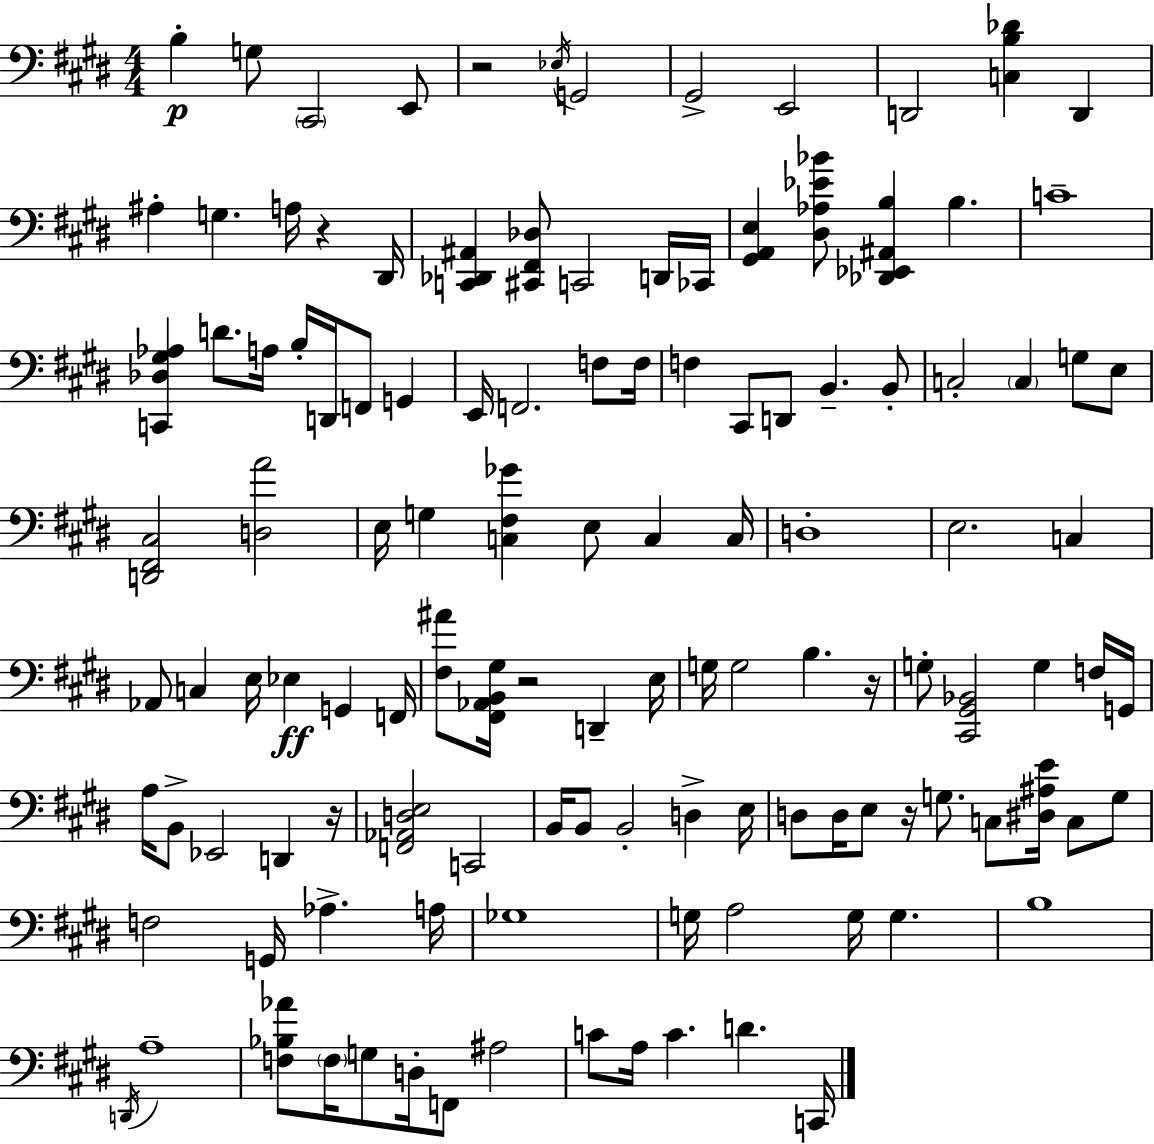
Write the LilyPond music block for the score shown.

{
  \clef bass
  \numericTimeSignature
  \time 4/4
  \key e \major
  b4-.\p g8 \parenthesize cis,2 e,8 | r2 \acciaccatura { ees16 } g,2 | gis,2-> e,2 | d,2 <c b des'>4 d,4 | \break ais4-. g4. a16 r4 dis,16 | <c, des, ais,>4 <cis, fis, des>8 c,2 d,16 ces,16 | <gis, a, e>4 <dis aes ees' bes'>8 <des, ees, ais, b>4 b4. | c'1-- | \break <c, des gis aes>4 d'8. a16 b16-. d,16 f,8 g,4 | e,16 f,2. f8 f16 | f4 cis,8 d,8 b,4.-- b,8-. | c2-. \parenthesize c4 g8 e8 | \break <d, fis, cis>2 <d a'>2 | e16 g4 <c fis ges'>4 e8 c4 c16 | d1-. | e2. c4 | \break aes,8 c4 e16 ees4\ff g,4 f,16 | <fis ais'>8 <fis, aes, b, gis>16 r2 d,4-- e16 | g16 g2 b4. r16 | g8-. <cis, gis, bes,>2 g4 f16 g,16 | \break a16 b,8-> ees,2 d,4 r16 | <f, aes, d e>2 c,2 | b,16 b,8 b,2-. d4-> e16 | d8 d16 e8 r16 g8. c8 <dis ais e'>16 c8 g8 | \break f2 g,16 aes4.-> a16 | ges1 | g16 a2 g16 g4. | b1 | \break \acciaccatura { d,16 } a1-- | <f bes aes'>8 \parenthesize f16 g8 d16-. f,8 ais2 | c'8 a16 c'4. d'4. c,16 | \bar "|."
}